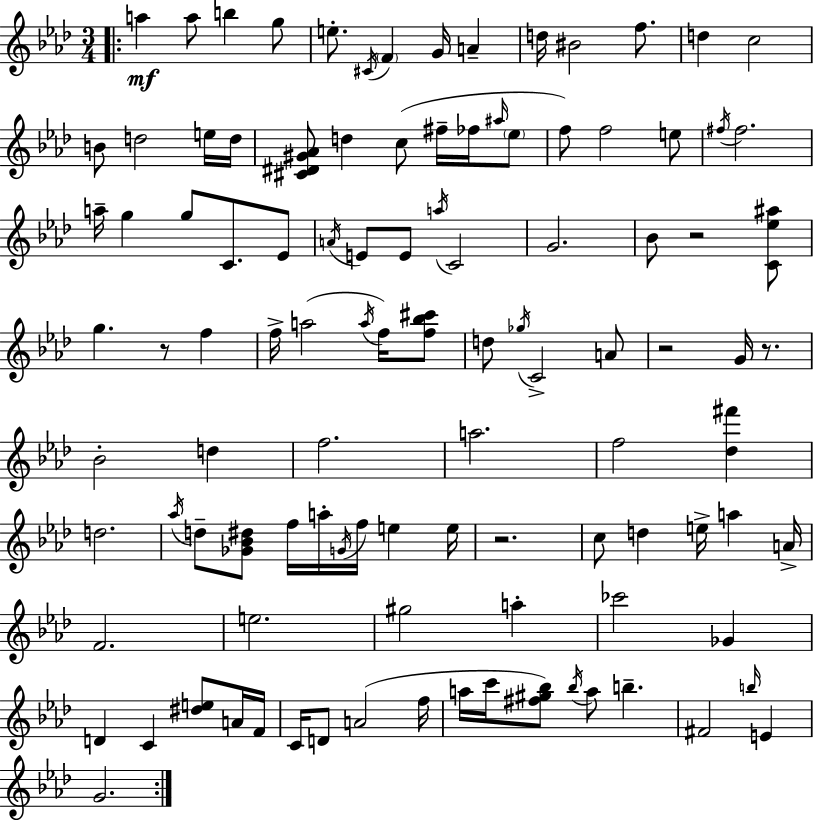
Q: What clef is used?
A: treble